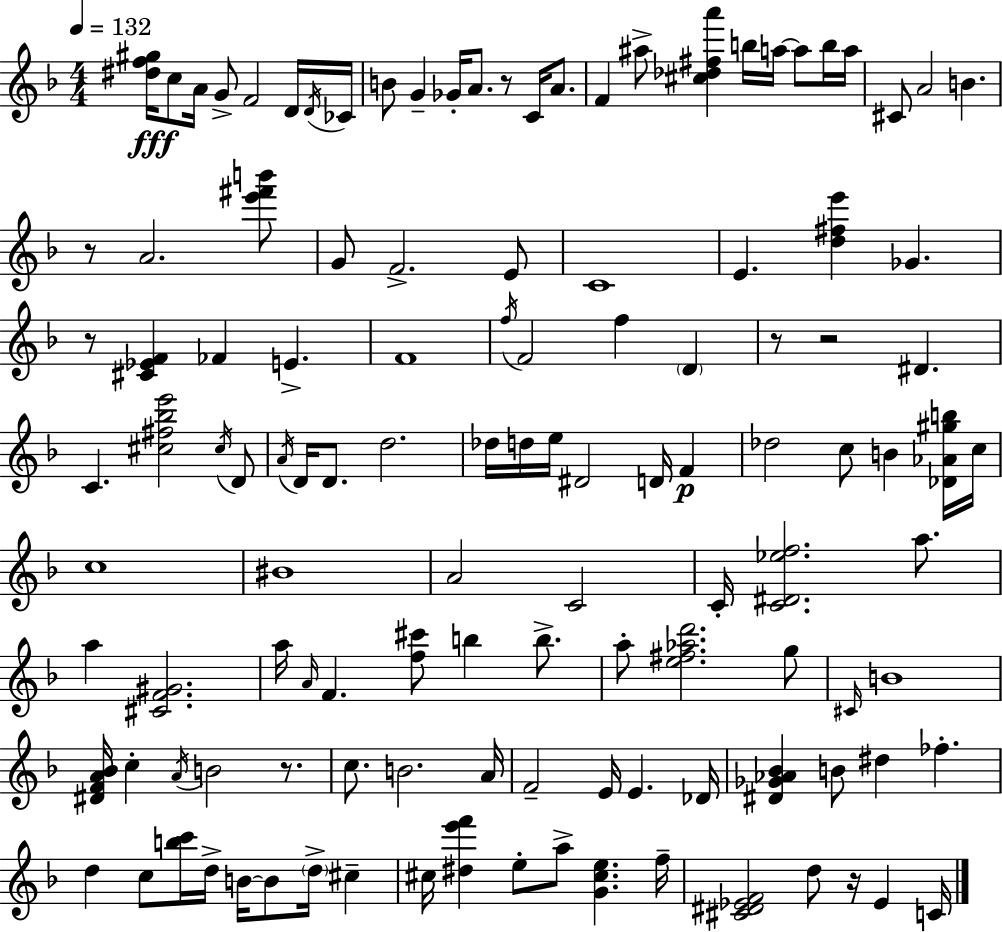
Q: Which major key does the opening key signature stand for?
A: F major